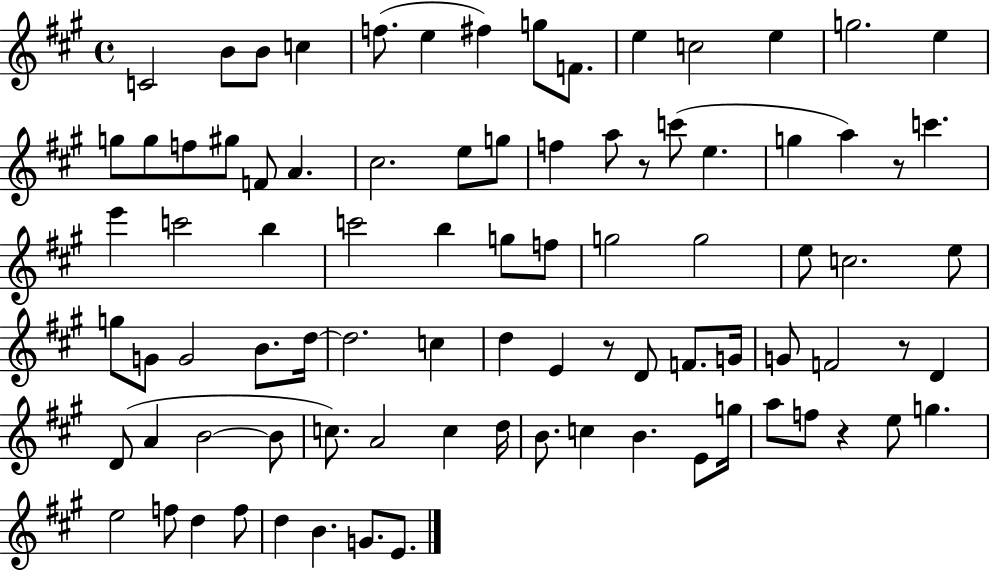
{
  \clef treble
  \time 4/4
  \defaultTimeSignature
  \key a \major
  c'2 b'8 b'8 c''4 | f''8.( e''4 fis''4) g''8 f'8. | e''4 c''2 e''4 | g''2. e''4 | \break g''8 g''8 f''8 gis''8 f'8 a'4. | cis''2. e''8 g''8 | f''4 a''8 r8 c'''8( e''4. | g''4 a''4) r8 c'''4. | \break e'''4 c'''2 b''4 | c'''2 b''4 g''8 f''8 | g''2 g''2 | e''8 c''2. e''8 | \break g''8 g'8 g'2 b'8. d''16~ | d''2. c''4 | d''4 e'4 r8 d'8 f'8. g'16 | g'8 f'2 r8 d'4 | \break d'8( a'4 b'2~ b'8 | c''8.) a'2 c''4 d''16 | b'8. c''4 b'4. e'8 g''16 | a''8 f''8 r4 e''8 g''4. | \break e''2 f''8 d''4 f''8 | d''4 b'4. g'8. e'8. | \bar "|."
}